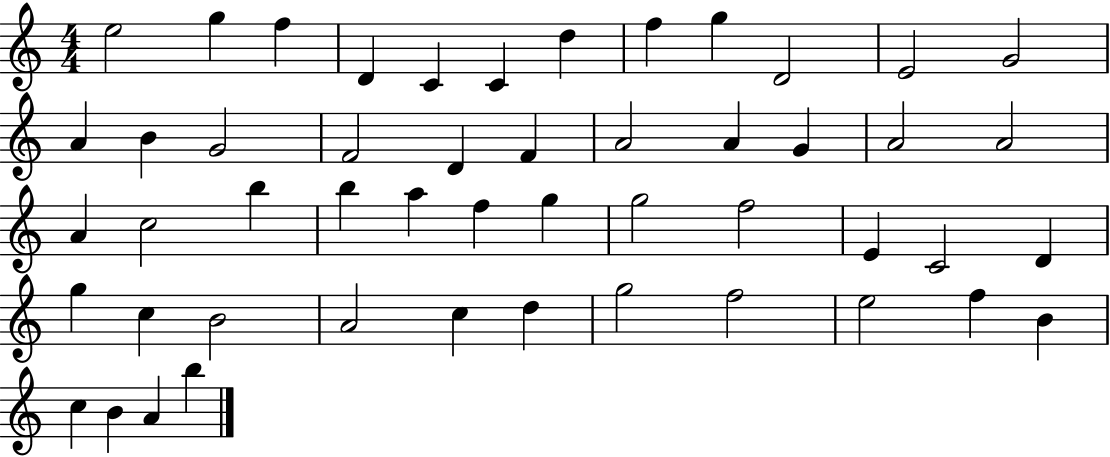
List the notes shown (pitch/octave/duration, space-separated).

E5/h G5/q F5/q D4/q C4/q C4/q D5/q F5/q G5/q D4/h E4/h G4/h A4/q B4/q G4/h F4/h D4/q F4/q A4/h A4/q G4/q A4/h A4/h A4/q C5/h B5/q B5/q A5/q F5/q G5/q G5/h F5/h E4/q C4/h D4/q G5/q C5/q B4/h A4/h C5/q D5/q G5/h F5/h E5/h F5/q B4/q C5/q B4/q A4/q B5/q